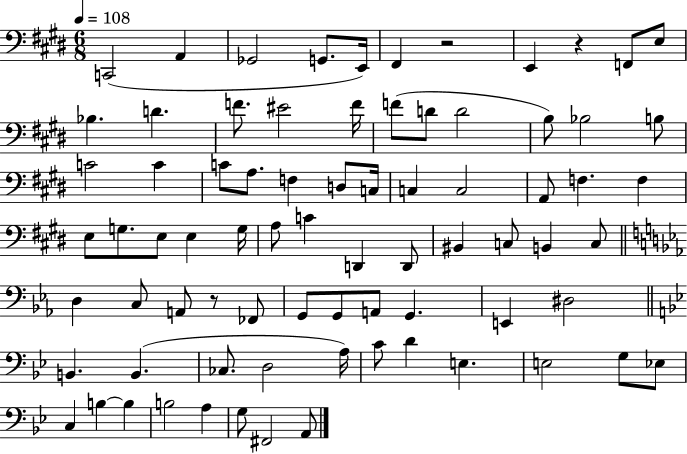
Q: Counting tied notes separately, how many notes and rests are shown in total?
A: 77